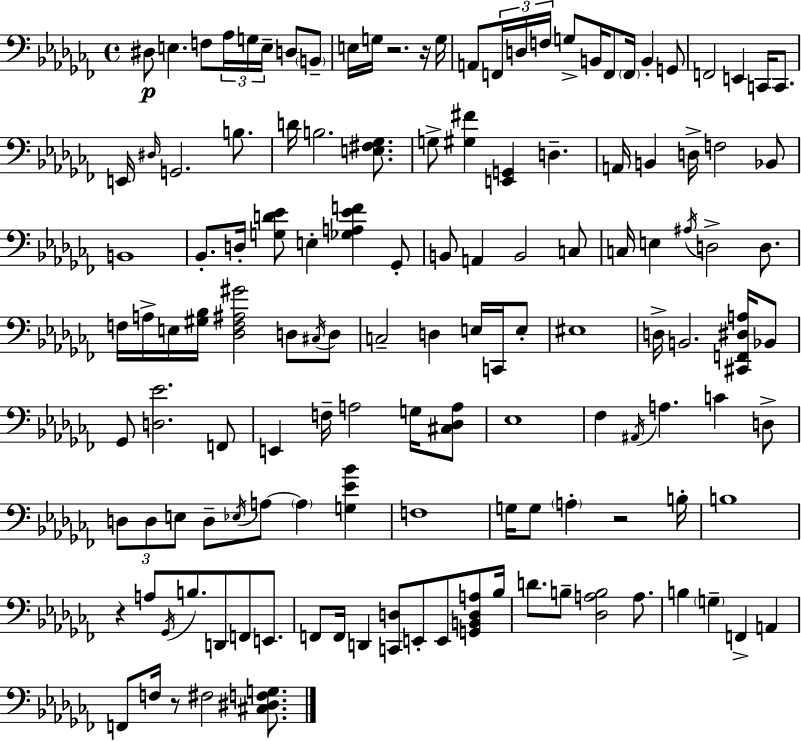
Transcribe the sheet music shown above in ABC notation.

X:1
T:
M:C
L:1/8
K:Abm clef=bass
!p!^D, =E,3 =F, (3A,/2 =G,/2 !tenuto!=E,/2 =D, !tenuto!=B,, | =E,/2 =G,/2 z6 z/2 =G,/2 | =A,, (3=F,,/2 =D,/2 =F,/2 !accent!=G, =B,,/2 =F,, =F,,/2 .=B,,2 =G,, | =F,,4 =E,,2 =C,,/2 =C,,3/2 |
=E,,/2 {^D,/2} =G,,6 =B,3/2 | =D/2 =B,6 [=E,^F,G,]3/2 | !accent!=G, [^G,^F]2 [=E,,=G,,]2 !tenuto!=D,3 | =A,,/2 =B,,2 !accent!=D,/2 =F,4 _B,, |
=B,,8 | .B,,3/2 .=D,/2 [=G,=DE] .=E,2 [_G,=A,_E=F]2 ._G,, | =B,, =A,,2 =B,,4 =C, | =C,/2 =E,2 {/^A,/2} !accent!=D,4 =D,3/2 |
=F,/2 !accent!=A,/2 =E,/2 [^G,B,]/2 [D,=F,^A,^G]4 =D, {/^C,/2} =D, | !tenuto!=C,4 =D,2 =E,/2 =C,,/2 .=E, | ^E,8 | !accent!=D,/2 =B,,6 [^C,,=F,,^D,=A,]/2 _B,, |
G,, [=D,E]6 =F,, | =E,,2 !tenuto!=F,/2 =A,4 =G,/2 [^C,D,=A,] | E,8 | F,2 {/^A,,/2} =A,3 =C2 !accent!=D, |
(3=D, =D, =E, !tenuto!=D, {/_E,/2} =A,- =A,2 [=G,_EB]2 | =F,8 | =G,/2 =G, .=A,2 z4 .=B,/2 | =B,8 |
z2 =A, {/G,,/2} =B,3/2 =D,, =F,, =E,,3/2 | =F,, =F,,/2 =D,,2 [=C,,=D,] .=E,, =E,, [=G,,=B,,=D,=A,] _B,/2 | =D3/2 !tenuto!=B, [_D,=A,=B,]4 =A,3/2 | =B,2 !tenuto!=G,2 !accent!=F,,2 =A,,2 |
=F,, =F,/2 z ^F,4 [^C,^D,=F,=G,]3/2 |]